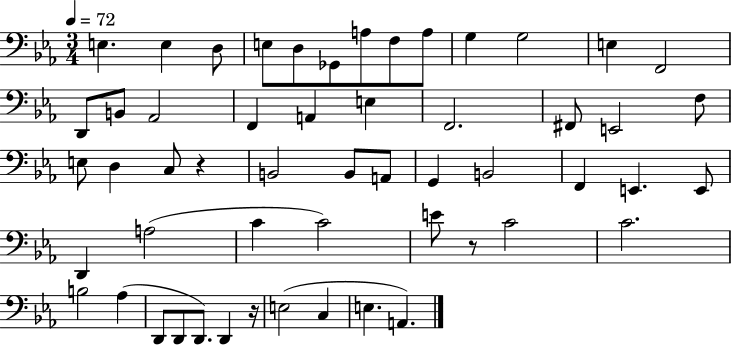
E3/q. E3/q D3/e E3/e D3/e Gb2/e A3/e F3/e A3/e G3/q G3/h E3/q F2/h D2/e B2/e Ab2/h F2/q A2/q E3/q F2/h. F#2/e E2/h F3/e E3/e D3/q C3/e R/q B2/h B2/e A2/e G2/q B2/h F2/q E2/q. E2/e D2/q A3/h C4/q C4/h E4/e R/e C4/h C4/h. B3/h Ab3/q D2/e D2/e D2/e. D2/q R/s E3/h C3/q E3/q. A2/q.